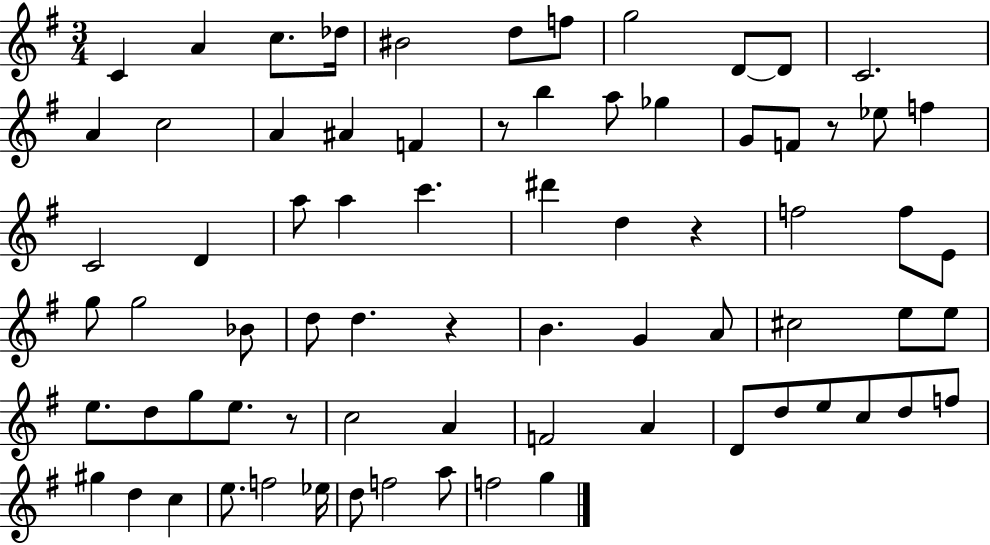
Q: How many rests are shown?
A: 5